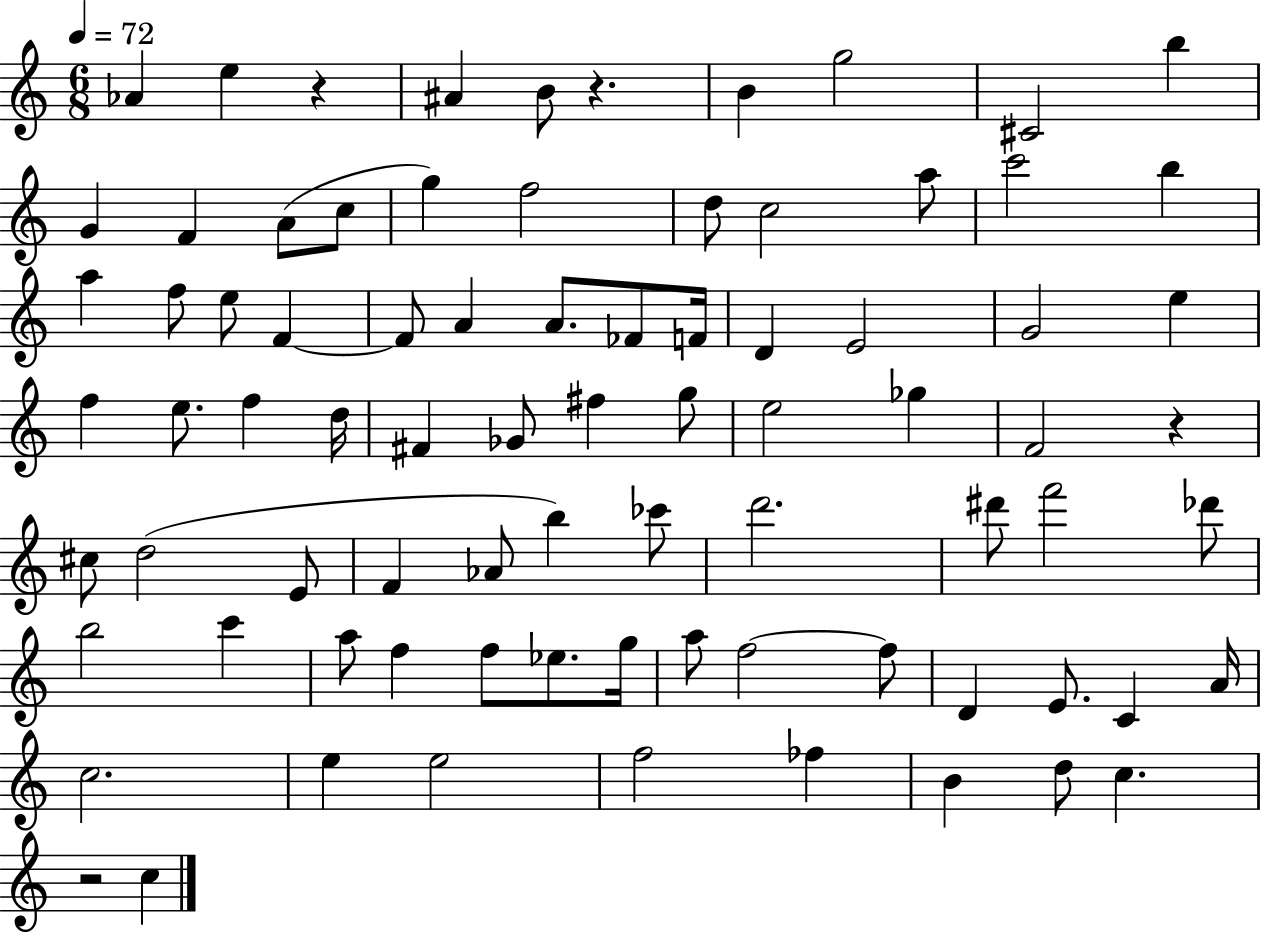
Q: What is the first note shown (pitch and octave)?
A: Ab4